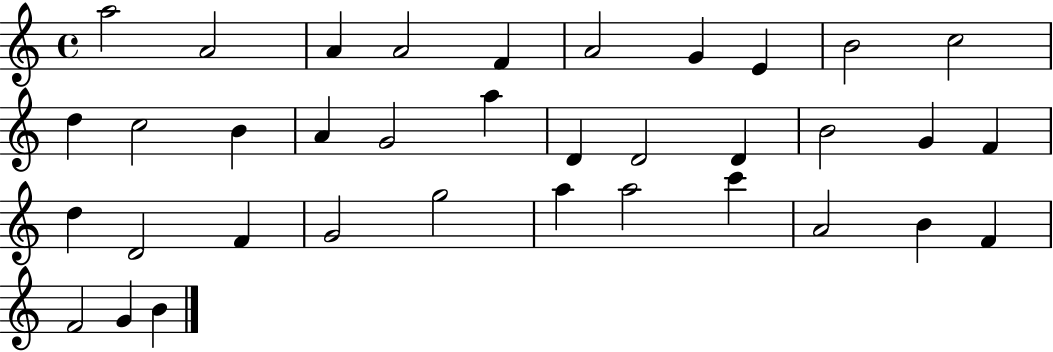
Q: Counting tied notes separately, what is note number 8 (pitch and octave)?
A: E4